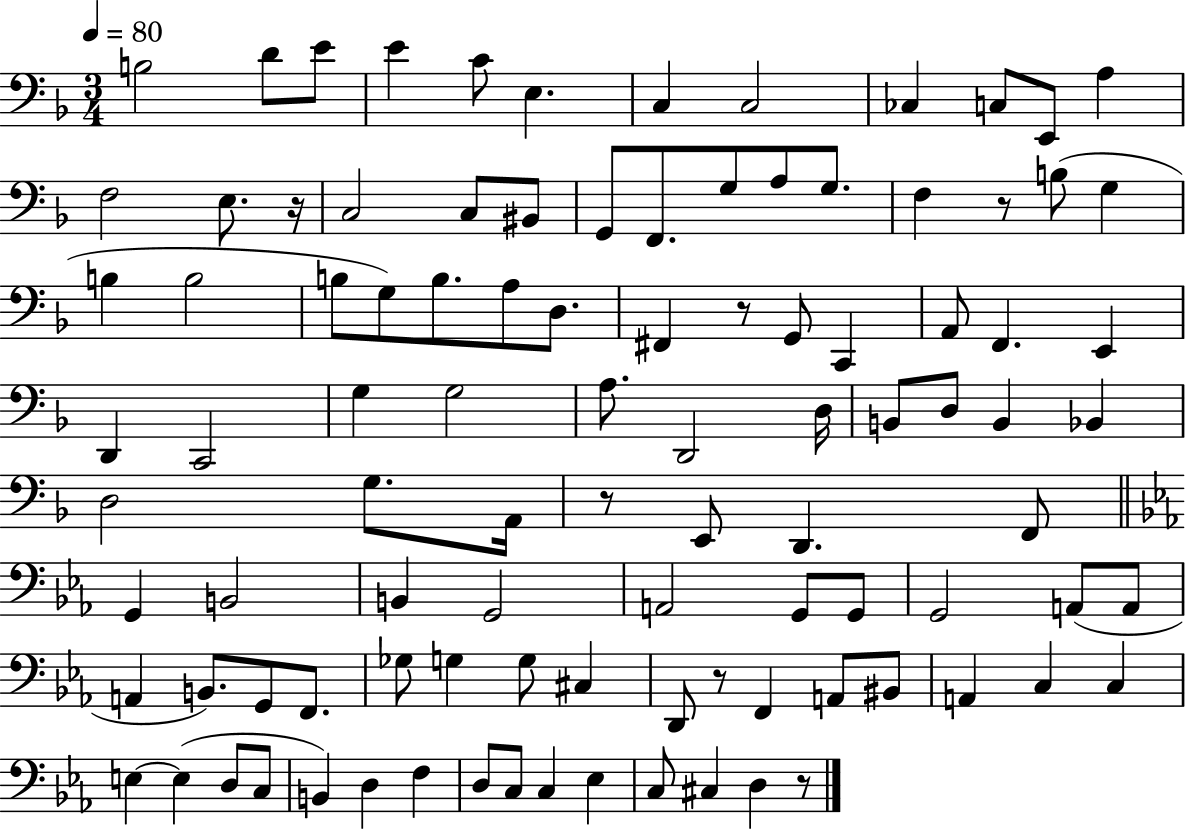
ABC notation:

X:1
T:
M:3/4
L:1/8
Q:1/4=80
K:F clef=bass
=B,4 D E | E2 C E,3 | C,2 C,4 | _C,2 =C, E,, A,2 |
F,4 E,3/2 z/2 | C,4 C, ^B,, | G,, F,,3/2 G, A, G,3/2 | F,2 z (=B, G,2 |
=B,2 =B,4 | =B, G,) =B,3/2 A, D,3/2 | ^F,,2 z G,, C,,2 | A,, F,,3 E,,2 |
D,,2 C,,4 | G,2 G,4 | A,3/2 D,,4 D,/2 | =B,, D, =B,,2 _B,,2 |
D,4 G,3/2 A,,/2 | z E,, D,,3 F,, ||
K:Eb clef=bass
G,,2 =B,,4 | =B,,2 G,,4 | =A,,4 G,, G,, | G,,4 (=A,, =A,, |
=A,,2 =B,,3/2) G,, F,,3/2 | _G, =G,2 =G, ^C,2 | D,, z F,,2 =A,, ^B,, | =A,,2 C,2 C,2 |
=E,2- (=E,2 D, C, | =B,,2) D,2 F,2 | D, C, C,2 E,2 | C, ^C,2 D,2 z |]